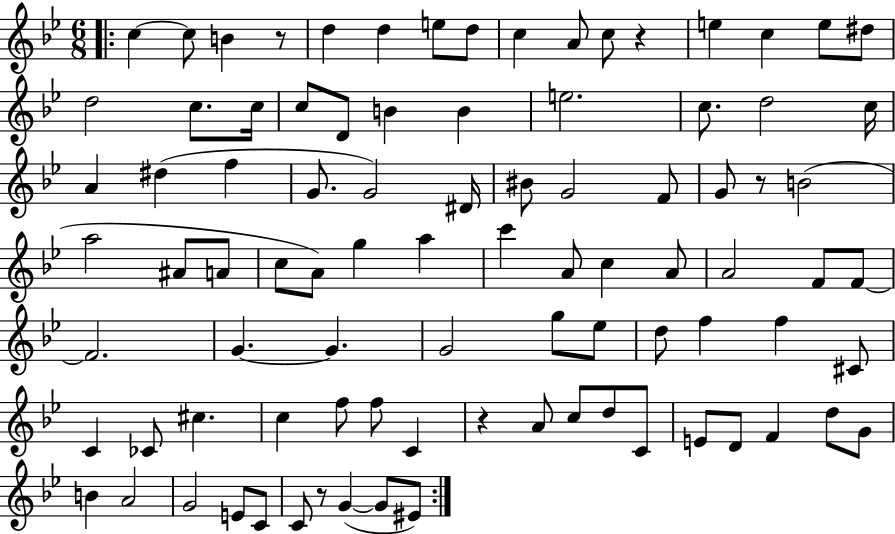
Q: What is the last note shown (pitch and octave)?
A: E#4